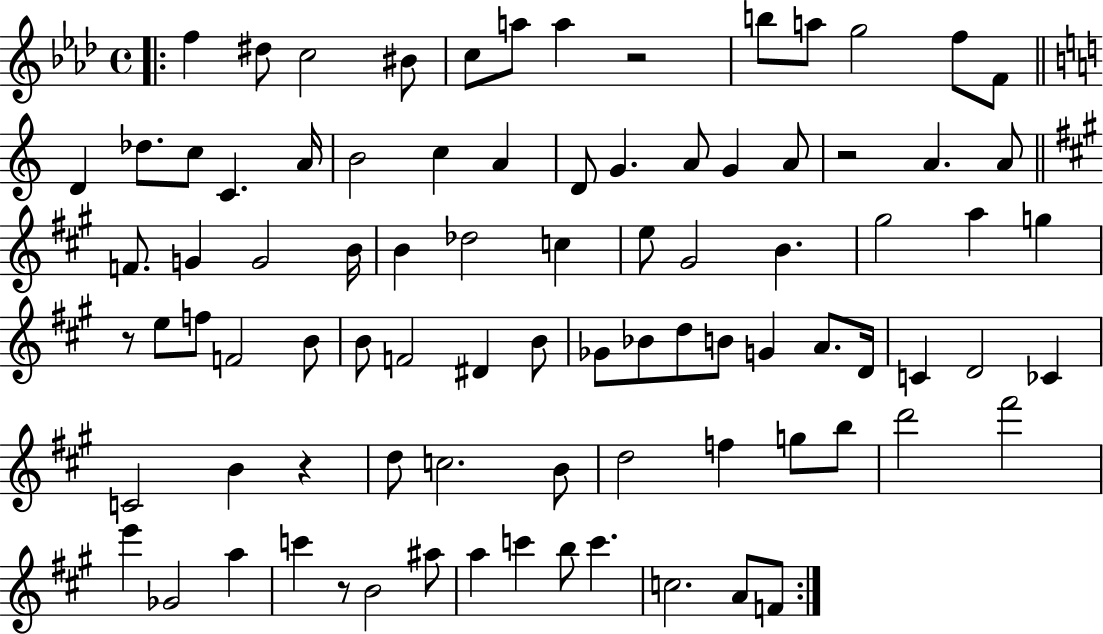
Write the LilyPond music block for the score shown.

{
  \clef treble
  \time 4/4
  \defaultTimeSignature
  \key aes \major
  \repeat volta 2 { \bar ".|:" f''4 dis''8 c''2 bis'8 | c''8 a''8 a''4 r2 | b''8 a''8 g''2 f''8 f'8 | \bar "||" \break \key c \major d'4 des''8. c''8 c'4. a'16 | b'2 c''4 a'4 | d'8 g'4. a'8 g'4 a'8 | r2 a'4. a'8 | \break \bar "||" \break \key a \major f'8. g'4 g'2 b'16 | b'4 des''2 c''4 | e''8 gis'2 b'4. | gis''2 a''4 g''4 | \break r8 e''8 f''8 f'2 b'8 | b'8 f'2 dis'4 b'8 | ges'8 bes'8 d''8 b'8 g'4 a'8. d'16 | c'4 d'2 ces'4 | \break c'2 b'4 r4 | d''8 c''2. b'8 | d''2 f''4 g''8 b''8 | d'''2 fis'''2 | \break e'''4 ges'2 a''4 | c'''4 r8 b'2 ais''8 | a''4 c'''4 b''8 c'''4. | c''2. a'8 f'8 | \break }
}